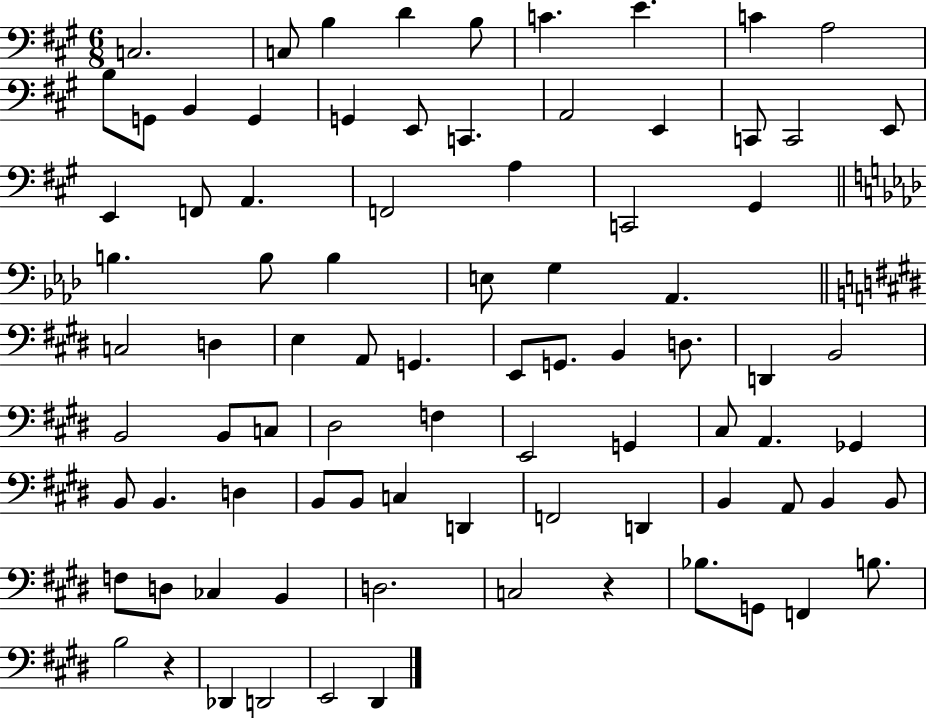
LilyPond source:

{
  \clef bass
  \numericTimeSignature
  \time 6/8
  \key a \major
  c2. | c8 b4 d'4 b8 | c'4. e'4. | c'4 a2 | \break b8 g,8 b,4 g,4 | g,4 e,8 c,4. | a,2 e,4 | c,8 c,2 e,8 | \break e,4 f,8 a,4. | f,2 a4 | c,2 gis,4 | \bar "||" \break \key aes \major b4. b8 b4 | e8 g4 aes,4. | \bar "||" \break \key e \major c2 d4 | e4 a,8 g,4. | e,8 g,8. b,4 d8. | d,4 b,2 | \break b,2 b,8 c8 | dis2 f4 | e,2 g,4 | cis8 a,4. ges,4 | \break b,8 b,4. d4 | b,8 b,8 c4 d,4 | f,2 d,4 | b,4 a,8 b,4 b,8 | \break f8 d8 ces4 b,4 | d2. | c2 r4 | bes8. g,8 f,4 b8. | \break b2 r4 | des,4 d,2 | e,2 dis,4 | \bar "|."
}